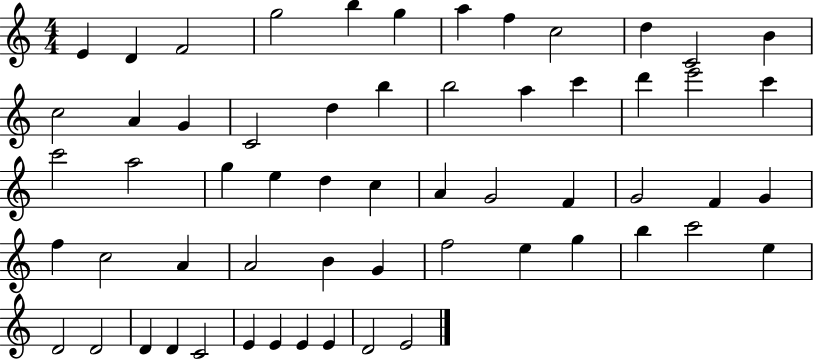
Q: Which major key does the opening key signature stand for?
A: C major